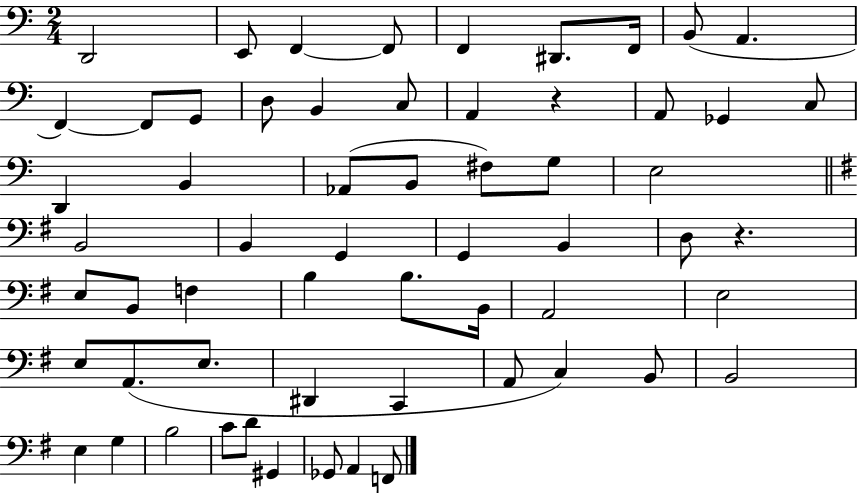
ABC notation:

X:1
T:
M:2/4
L:1/8
K:C clef=bass
D,,4 | E,, F,,2- F,, | F,,2 ^D,,3/2 F,,/2 | (B,, A,,3 |
F,,2-) F,, G,, | D, B,,2 C, | A,,2 z2 | A,, _G,,2 C, |
D,,2 B,,2 | (_A,, B,, ^F,) G, | E,4 ||
K:Em clef=bass
B,,4 | B,,2 G,,2 | G,,2 B,,2 | D, z3 |
E, B,, =F,2 | B,2 B,3/2 B,,/2 | A,,4 | E,4 |
E, (A,,3/2 E,3/2 | ^D,,2 C,,2 | A,, C,2) B,, | B,,4 |
E,2 G,2 | B,4 | C D ^G,,2 | _G,, A,,2 =F,, |]